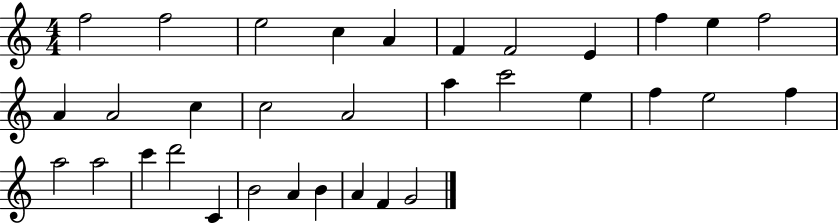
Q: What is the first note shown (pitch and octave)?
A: F5